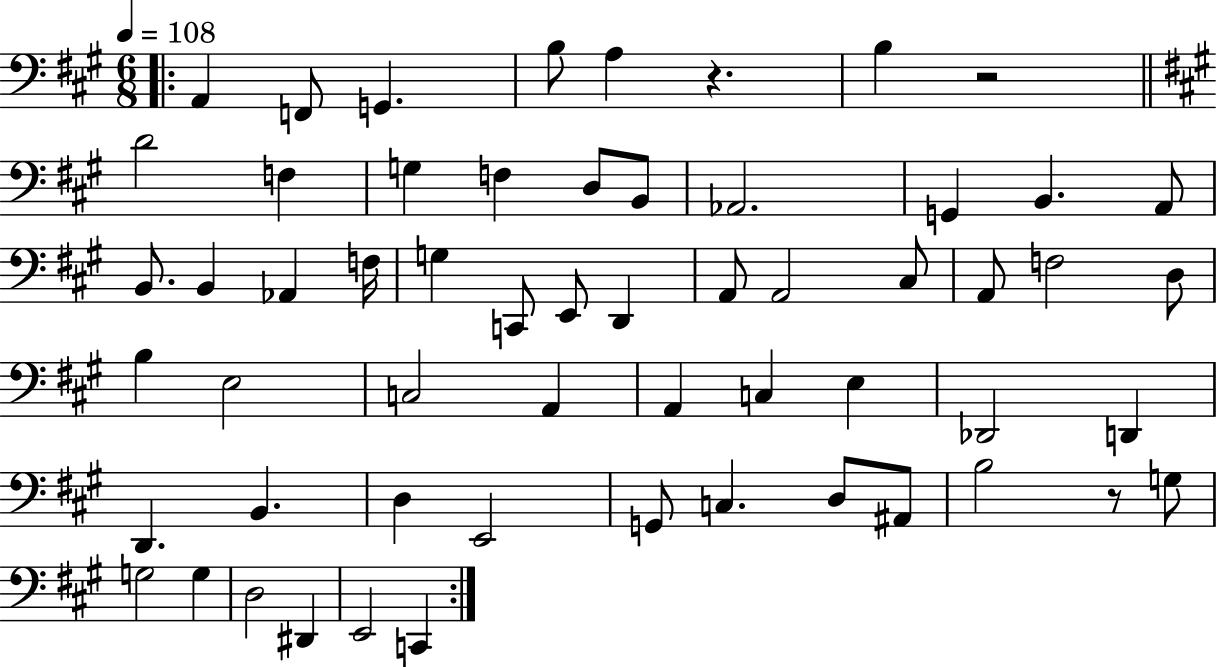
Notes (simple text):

A2/q F2/e G2/q. B3/e A3/q R/q. B3/q R/h D4/h F3/q G3/q F3/q D3/e B2/e Ab2/h. G2/q B2/q. A2/e B2/e. B2/q Ab2/q F3/s G3/q C2/e E2/e D2/q A2/e A2/h C#3/e A2/e F3/h D3/e B3/q E3/h C3/h A2/q A2/q C3/q E3/q Db2/h D2/q D2/q. B2/q. D3/q E2/h G2/e C3/q. D3/e A#2/e B3/h R/e G3/e G3/h G3/q D3/h D#2/q E2/h C2/q